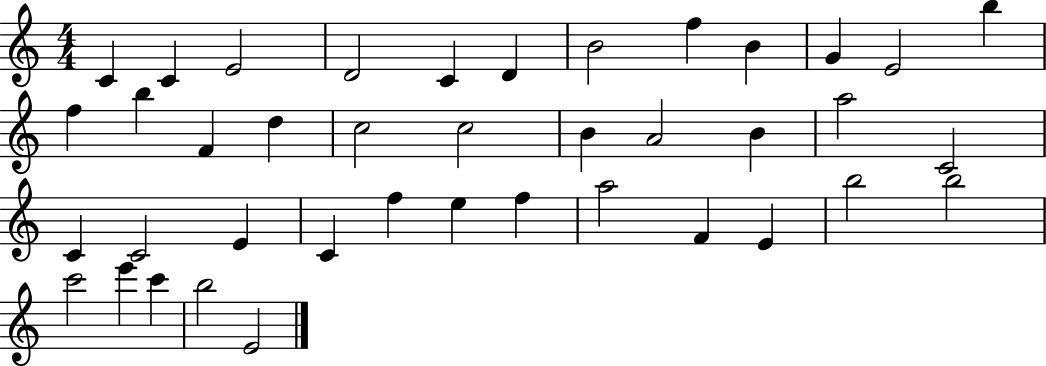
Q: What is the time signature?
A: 4/4